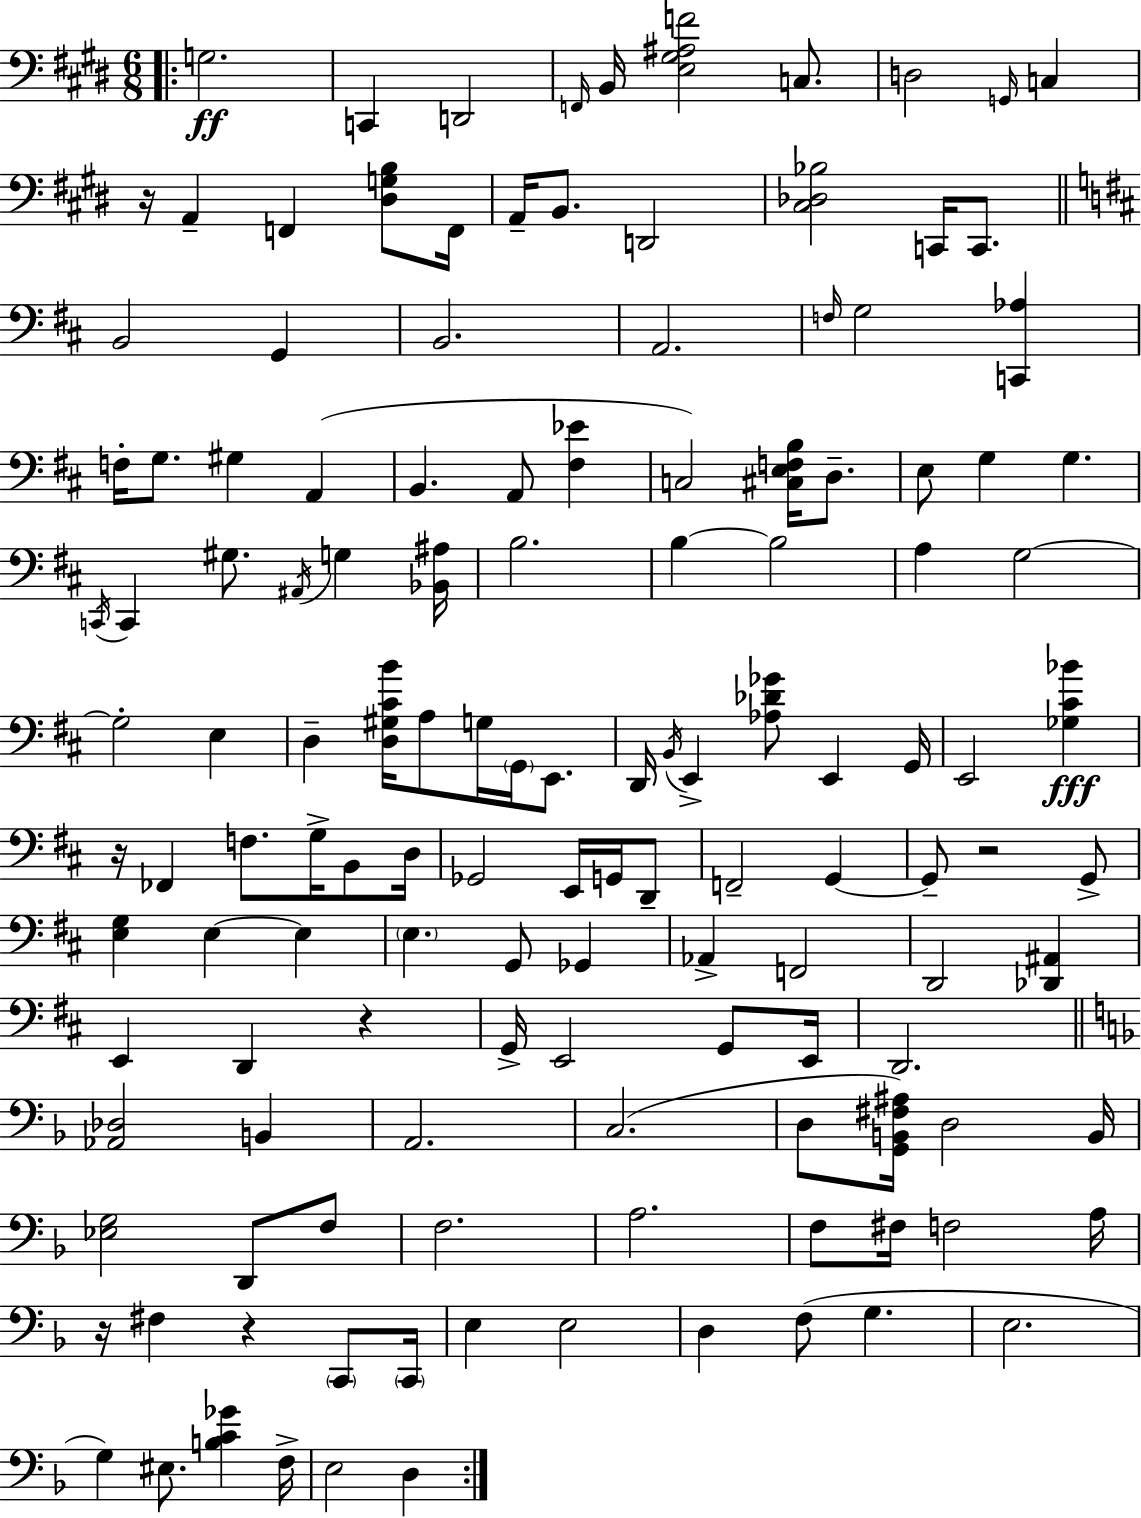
G3/h. C2/q D2/h {F2/s} B2/s [E3,G#3,A#3,F4]/h C3/e. D3/h {G2/s} C3/q R/s A2/q F2/q [D#3,G3,B3]/e F2/s A2/s B2/e. D2/h [C#3,Db3,Bb3]/h C2/s C2/e. B2/h G2/q B2/h. A2/h. {F3/s} G3/h [C2,Ab3]/q F3/s G3/e. G#3/q A2/q B2/q. A2/e [F#3,Eb4]/q C3/h [C#3,E3,F3,B3]/s D3/e. E3/e G3/q G3/q. {C2/s} C2/q G#3/e. {A#2/s} G3/q [Bb2,A#3]/s B3/h. B3/q B3/h A3/q G3/h G3/h E3/q D3/q [D3,G#3,C#4,B4]/s A3/e G3/s G2/s E2/e. D2/s {B2/s} E2/q [Ab3,Db4,Gb4]/e E2/q G2/s E2/h [Gb3,C#4,Bb4]/q R/s Fb2/q F3/e. G3/s B2/e D3/s Gb2/h E2/s G2/s D2/e F2/h G2/q G2/e R/h G2/e [E3,G3]/q E3/q E3/q E3/q. G2/e Gb2/q Ab2/q F2/h D2/h [Db2,A#2]/q E2/q D2/q R/q G2/s E2/h G2/e E2/s D2/h. [Ab2,Db3]/h B2/q A2/h. C3/h. D3/e [G2,B2,F#3,A#3]/s D3/h B2/s [Eb3,G3]/h D2/e F3/e F3/h. A3/h. F3/e F#3/s F3/h A3/s R/s F#3/q R/q C2/e C2/s E3/q E3/h D3/q F3/e G3/q. E3/h. G3/q E#3/e. [B3,C4,Gb4]/q F3/s E3/h D3/q